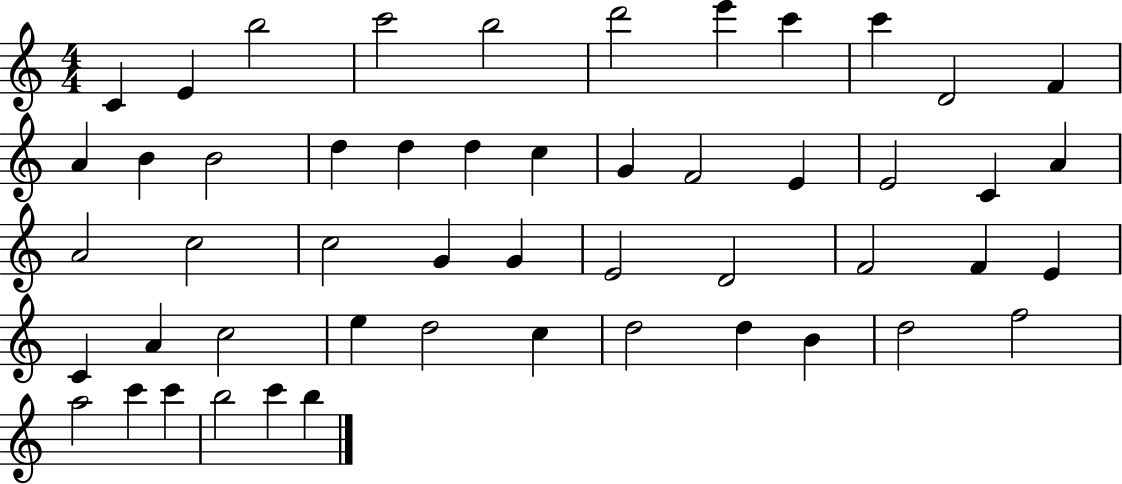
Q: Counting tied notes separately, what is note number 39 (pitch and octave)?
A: D5